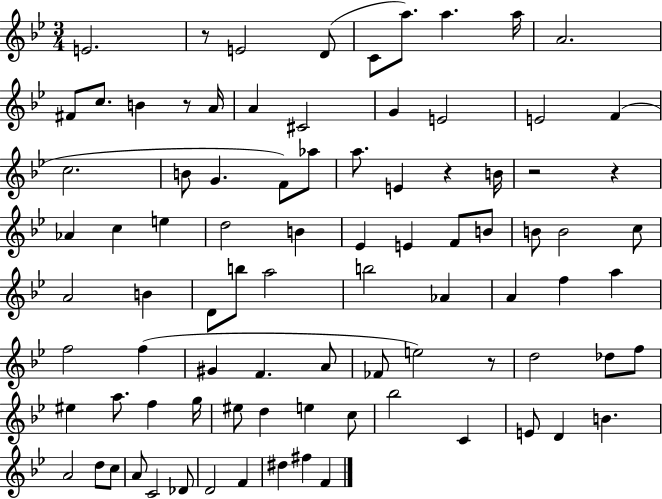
{
  \clef treble
  \numericTimeSignature
  \time 3/4
  \key bes \major
  e'2. | r8 e'2 d'8( | c'8 a''8.) a''4. a''16 | a'2. | \break fis'8 c''8. b'4 r8 a'16 | a'4 cis'2 | g'4 e'2 | e'2 f'4( | \break c''2. | b'8 g'4. f'8) aes''8 | a''8. e'4 r4 b'16 | r2 r4 | \break aes'4 c''4 e''4 | d''2 b'4 | ees'4 e'4 f'8 b'8 | b'8 b'2 c''8 | \break a'2 b'4 | d'8 b''8 a''2 | b''2 aes'4 | a'4 f''4 a''4 | \break f''2 f''4( | gis'4 f'4. a'8 | fes'8 e''2) r8 | d''2 des''8 f''8 | \break eis''4 a''8. f''4 g''16 | eis''8 d''4 e''4 c''8 | bes''2 c'4 | e'8 d'4 b'4. | \break a'2 d''8 c''8 | a'8 c'2 des'8 | d'2 f'4 | dis''4 fis''4 f'4 | \break \bar "|."
}